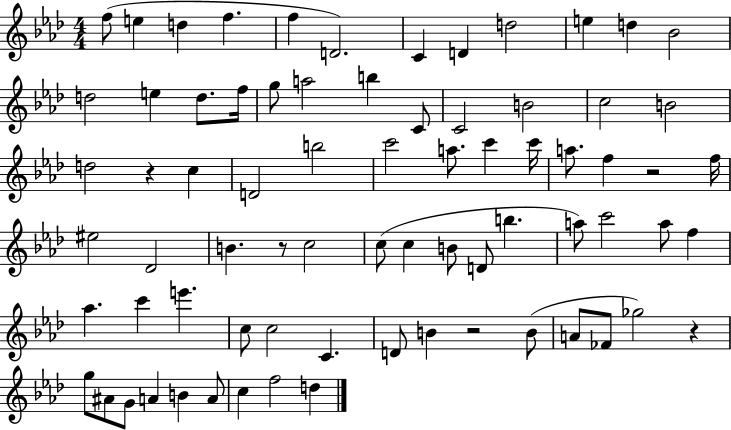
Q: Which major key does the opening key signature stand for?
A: Ab major